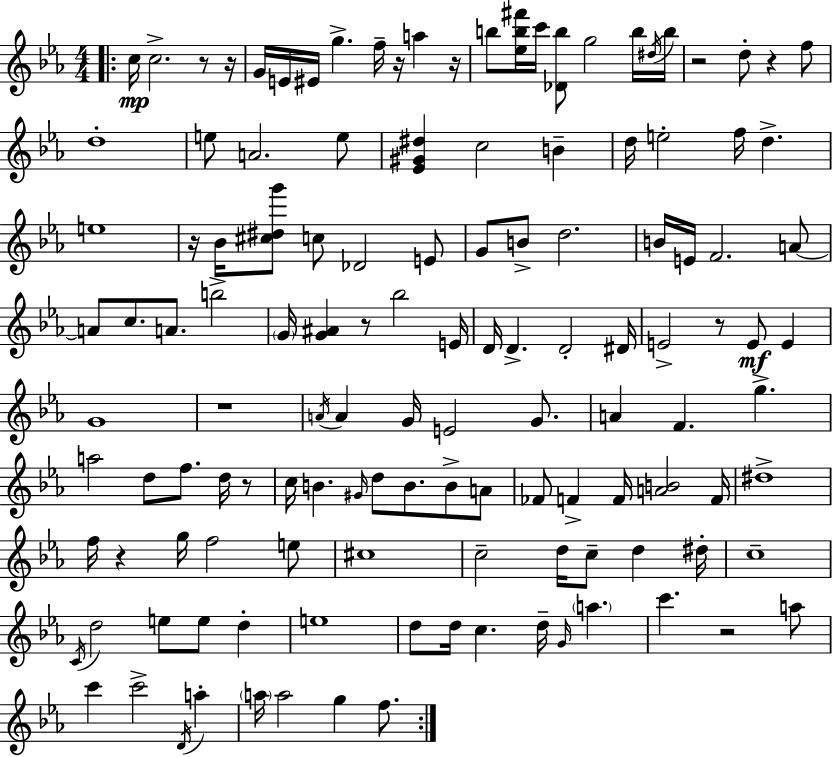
C5/s C5/h. R/e R/s G4/s E4/s E#4/s G5/q. F5/s R/s A5/q R/s B5/e [Eb5,B5,F#6]/s C6/s [Db4,B5]/e G5/h B5/s {D#5/s} B5/s R/h D5/e R/q F5/e D5/w E5/e A4/h. E5/e [Eb4,G#4,D#5]/q C5/h B4/q D5/s E5/h F5/s D5/q. E5/w R/s Bb4/s [C#5,D#5,G6]/e C5/e Db4/h E4/e G4/e B4/e D5/h. B4/s E4/s F4/h. A4/e A4/e C5/e. A4/e. B5/h G4/s [G4,A#4]/q R/e Bb5/h E4/s D4/s D4/q. D4/h D#4/s E4/h R/e E4/e E4/q G4/w R/w {A4/s} A4/q G4/s E4/h G4/e. A4/q F4/q. G5/q. A5/h D5/e F5/e. D5/s R/e C5/s B4/q. {G#4/s} D5/e B4/e. B4/e A4/e Fb4/e F4/q F4/s [A4,B4]/h F4/s D#5/w F5/s R/q G5/s F5/h E5/e C#5/w C5/h D5/s C5/e D5/q D#5/s C5/w {C4/s} D5/h E5/e E5/e D5/q E5/w D5/e D5/s C5/q. D5/s {G4/s} A5/q. C6/q. R/h A5/e C6/q C6/h {D4/s} A5/q A5/s A5/h G5/q F5/e.